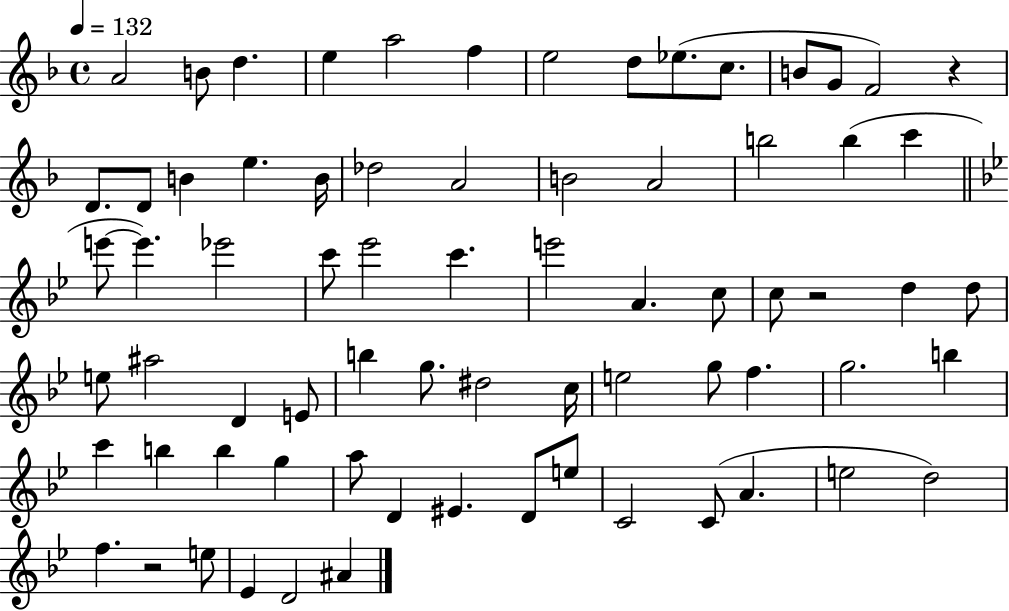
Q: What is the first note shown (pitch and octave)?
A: A4